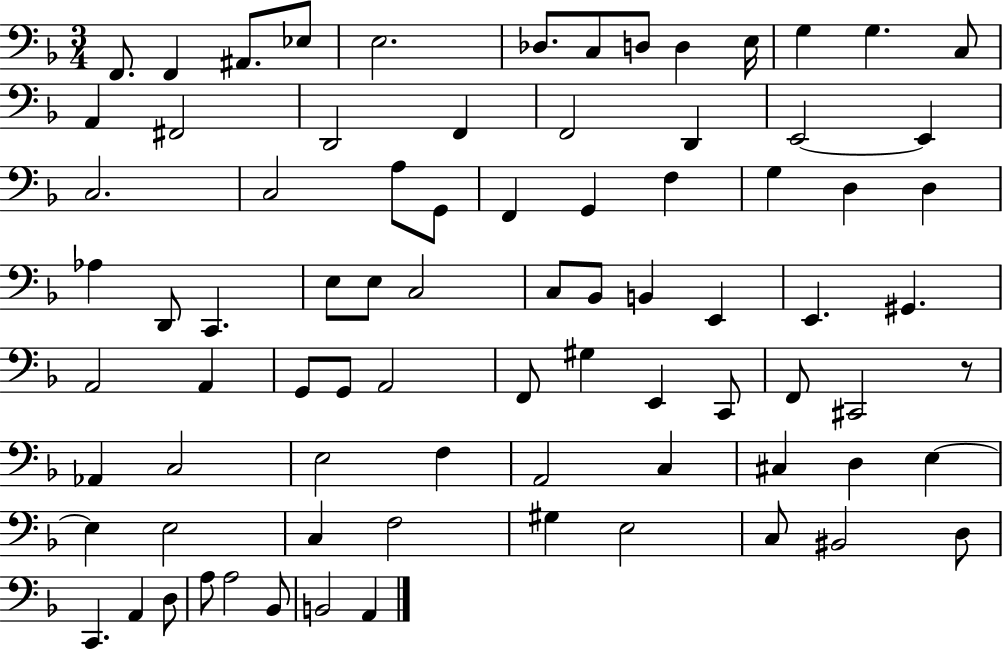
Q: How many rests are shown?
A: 1